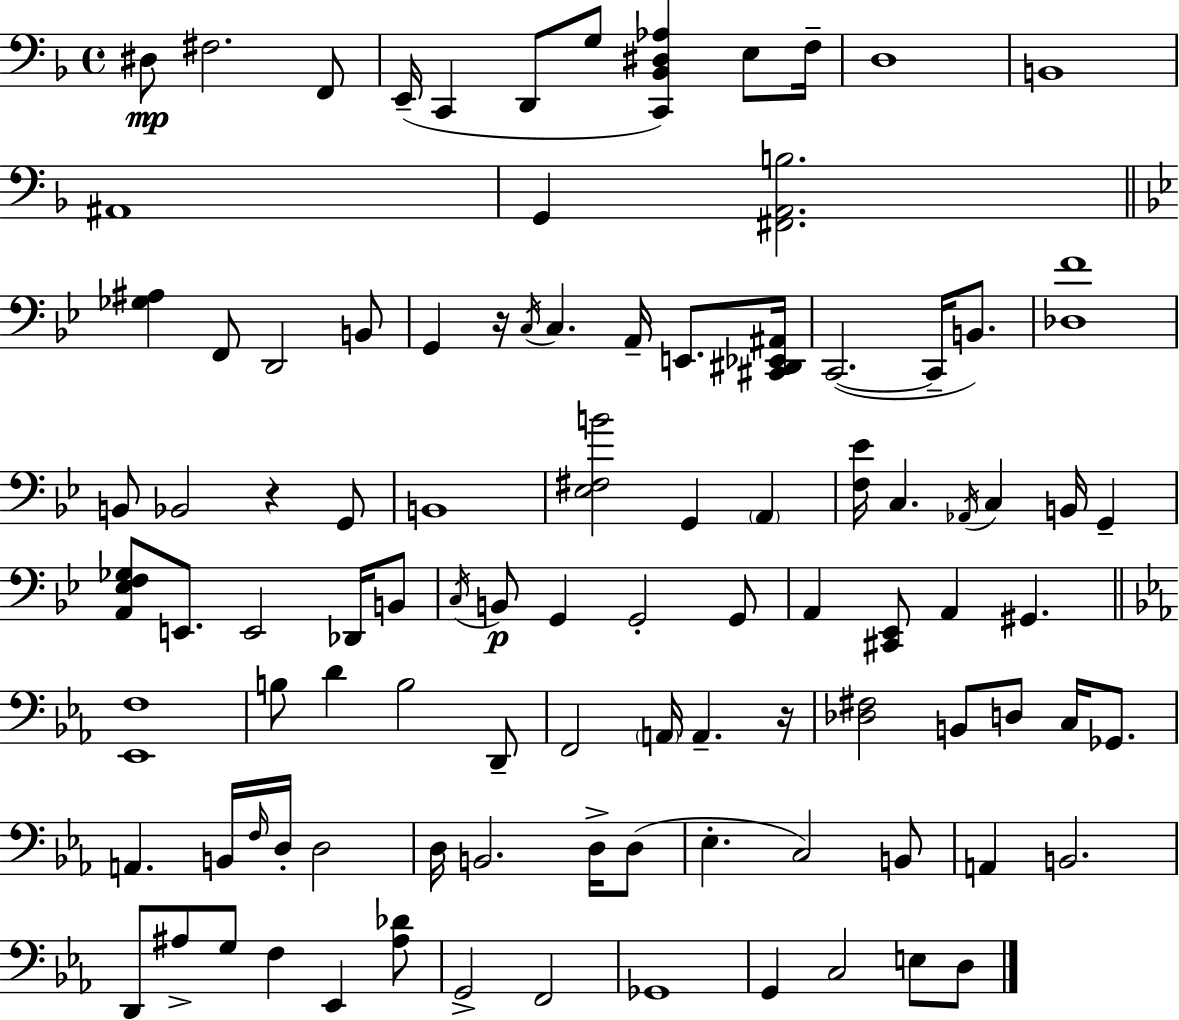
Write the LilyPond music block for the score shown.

{
  \clef bass
  \time 4/4
  \defaultTimeSignature
  \key d \minor
  dis8\mp fis2. f,8 | e,16--( c,4 d,8 g8 <c, bes, dis aes>4) e8 f16-- | d1 | b,1 | \break ais,1 | g,4 <fis, a, b>2. | \bar "||" \break \key bes \major <ges ais>4 f,8 d,2 b,8 | g,4 r16 \acciaccatura { c16 } c4. a,16-- e,8. <cis, dis, ees, ais,>16 | c,2.~( c,16-- b,8.) | <des f'>1 | \break b,8 bes,2 r4 g,8 | b,1 | <ees fis b'>2 g,4 \parenthesize a,4 | <f ees'>16 c4. \acciaccatura { aes,16 } c4 b,16 g,4-- | \break <a, ees f ges>8 e,8. e,2 des,16 b,8 | \acciaccatura { c16 }\p b,8 g,4 g,2-. g,8 | a,4 <cis, ees,>8 a,4 gis,4. | \bar "||" \break \key ees \major <ees, f>1 | b8 d'4 b2 d,8-- | f,2 \parenthesize a,16 a,4.-- r16 | <des fis>2 b,8 d8 c16 ges,8. | \break a,4. b,16 \grace { f16 } d16-. d2 | d16 b,2. d16-> d8( | ees4.-. c2) b,8 | a,4 b,2. | \break d,8 ais8-> g8 f4 ees,4 <ais des'>8 | g,2-> f,2 | ges,1 | g,4 c2 e8 d8 | \break \bar "|."
}